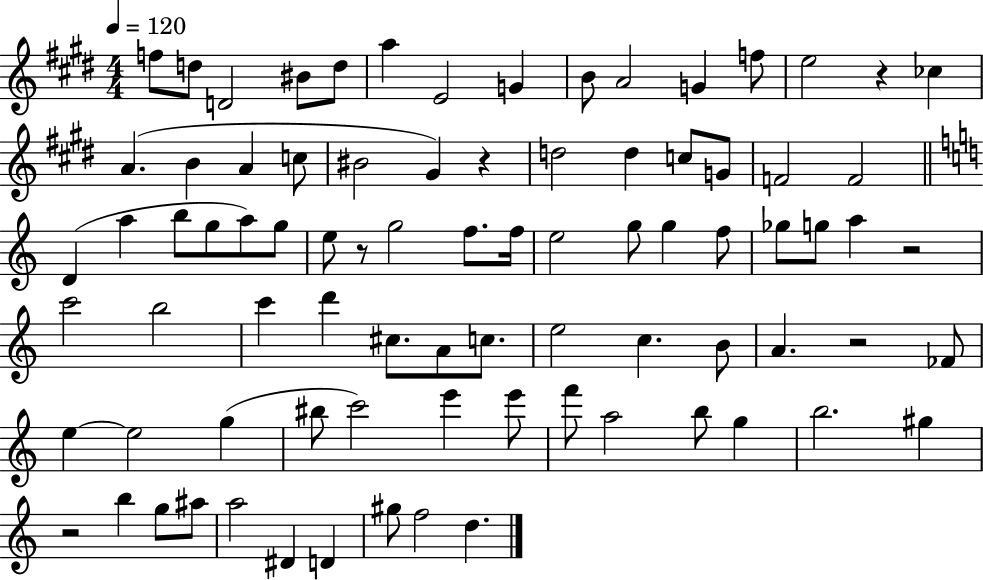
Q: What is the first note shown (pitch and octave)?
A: F5